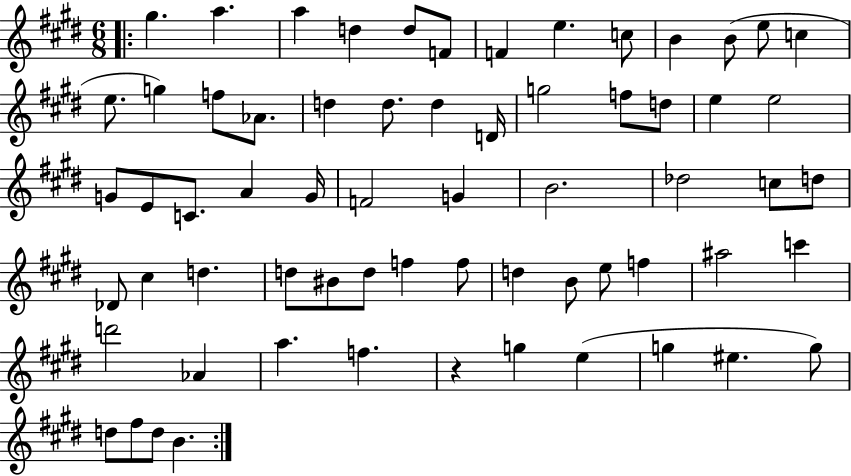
X:1
T:
M:6/8
L:1/8
K:E
|: g3 a3 | a2 =d2 =d =F | =F2 e3 =c | B2 (B e =c2 |
e3/2 =g2) =f _A3/2 | =d2 =d3/2 =d2 =D/2 | =g4 =f =d | e2 e4 |
=G E =C3/2 A2 =G/2 | =F4 =G2 | B6 | _d4 =c =d |
_D c2 =d3 | =d ^B =d =f2 =f | =d2 B e =f2 | ^a4 =c'2 |
=d'4 _A2 | a3 =f3 | z2 =g2 (e2 | =g2 ^e3 =g) |
=d f =d B3 :|